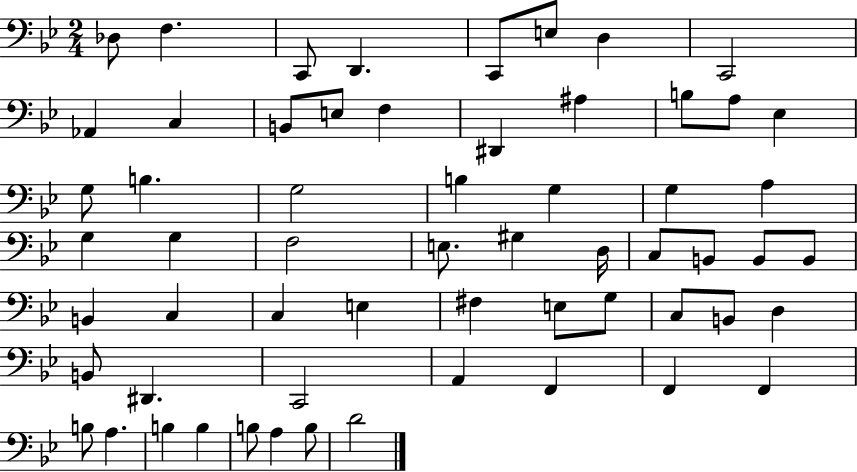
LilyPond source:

{
  \clef bass
  \numericTimeSignature
  \time 2/4
  \key bes \major
  des8 f4. | c,8 d,4. | c,8 e8 d4 | c,2 | \break aes,4 c4 | b,8 e8 f4 | dis,4 ais4 | b8 a8 ees4 | \break g8 b4. | g2 | b4 g4 | g4 a4 | \break g4 g4 | f2 | e8. gis4 d16 | c8 b,8 b,8 b,8 | \break b,4 c4 | c4 e4 | fis4 e8 g8 | c8 b,8 d4 | \break b,8 dis,4. | c,2 | a,4 f,4 | f,4 f,4 | \break b8 a4. | b4 b4 | b8 a4 b8 | d'2 | \break \bar "|."
}